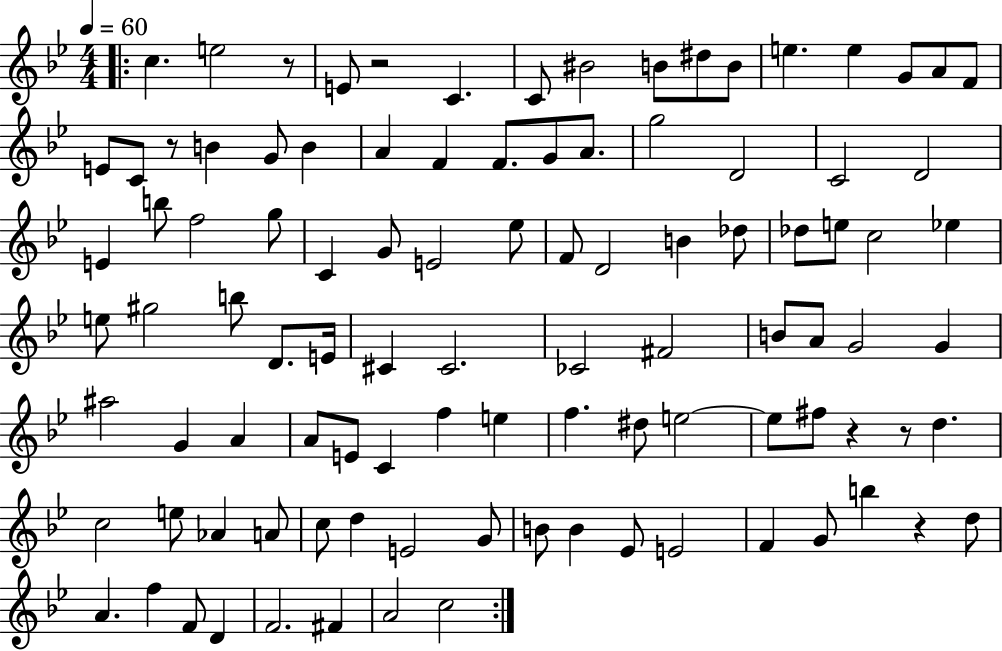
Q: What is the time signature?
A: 4/4